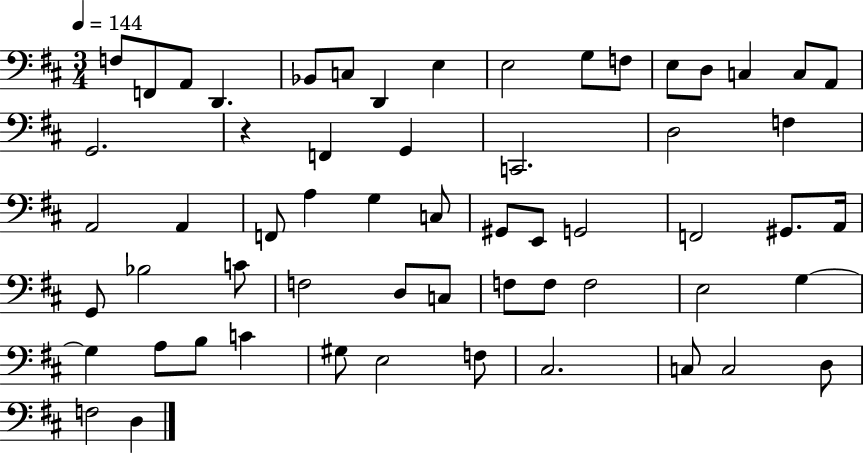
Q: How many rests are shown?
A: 1